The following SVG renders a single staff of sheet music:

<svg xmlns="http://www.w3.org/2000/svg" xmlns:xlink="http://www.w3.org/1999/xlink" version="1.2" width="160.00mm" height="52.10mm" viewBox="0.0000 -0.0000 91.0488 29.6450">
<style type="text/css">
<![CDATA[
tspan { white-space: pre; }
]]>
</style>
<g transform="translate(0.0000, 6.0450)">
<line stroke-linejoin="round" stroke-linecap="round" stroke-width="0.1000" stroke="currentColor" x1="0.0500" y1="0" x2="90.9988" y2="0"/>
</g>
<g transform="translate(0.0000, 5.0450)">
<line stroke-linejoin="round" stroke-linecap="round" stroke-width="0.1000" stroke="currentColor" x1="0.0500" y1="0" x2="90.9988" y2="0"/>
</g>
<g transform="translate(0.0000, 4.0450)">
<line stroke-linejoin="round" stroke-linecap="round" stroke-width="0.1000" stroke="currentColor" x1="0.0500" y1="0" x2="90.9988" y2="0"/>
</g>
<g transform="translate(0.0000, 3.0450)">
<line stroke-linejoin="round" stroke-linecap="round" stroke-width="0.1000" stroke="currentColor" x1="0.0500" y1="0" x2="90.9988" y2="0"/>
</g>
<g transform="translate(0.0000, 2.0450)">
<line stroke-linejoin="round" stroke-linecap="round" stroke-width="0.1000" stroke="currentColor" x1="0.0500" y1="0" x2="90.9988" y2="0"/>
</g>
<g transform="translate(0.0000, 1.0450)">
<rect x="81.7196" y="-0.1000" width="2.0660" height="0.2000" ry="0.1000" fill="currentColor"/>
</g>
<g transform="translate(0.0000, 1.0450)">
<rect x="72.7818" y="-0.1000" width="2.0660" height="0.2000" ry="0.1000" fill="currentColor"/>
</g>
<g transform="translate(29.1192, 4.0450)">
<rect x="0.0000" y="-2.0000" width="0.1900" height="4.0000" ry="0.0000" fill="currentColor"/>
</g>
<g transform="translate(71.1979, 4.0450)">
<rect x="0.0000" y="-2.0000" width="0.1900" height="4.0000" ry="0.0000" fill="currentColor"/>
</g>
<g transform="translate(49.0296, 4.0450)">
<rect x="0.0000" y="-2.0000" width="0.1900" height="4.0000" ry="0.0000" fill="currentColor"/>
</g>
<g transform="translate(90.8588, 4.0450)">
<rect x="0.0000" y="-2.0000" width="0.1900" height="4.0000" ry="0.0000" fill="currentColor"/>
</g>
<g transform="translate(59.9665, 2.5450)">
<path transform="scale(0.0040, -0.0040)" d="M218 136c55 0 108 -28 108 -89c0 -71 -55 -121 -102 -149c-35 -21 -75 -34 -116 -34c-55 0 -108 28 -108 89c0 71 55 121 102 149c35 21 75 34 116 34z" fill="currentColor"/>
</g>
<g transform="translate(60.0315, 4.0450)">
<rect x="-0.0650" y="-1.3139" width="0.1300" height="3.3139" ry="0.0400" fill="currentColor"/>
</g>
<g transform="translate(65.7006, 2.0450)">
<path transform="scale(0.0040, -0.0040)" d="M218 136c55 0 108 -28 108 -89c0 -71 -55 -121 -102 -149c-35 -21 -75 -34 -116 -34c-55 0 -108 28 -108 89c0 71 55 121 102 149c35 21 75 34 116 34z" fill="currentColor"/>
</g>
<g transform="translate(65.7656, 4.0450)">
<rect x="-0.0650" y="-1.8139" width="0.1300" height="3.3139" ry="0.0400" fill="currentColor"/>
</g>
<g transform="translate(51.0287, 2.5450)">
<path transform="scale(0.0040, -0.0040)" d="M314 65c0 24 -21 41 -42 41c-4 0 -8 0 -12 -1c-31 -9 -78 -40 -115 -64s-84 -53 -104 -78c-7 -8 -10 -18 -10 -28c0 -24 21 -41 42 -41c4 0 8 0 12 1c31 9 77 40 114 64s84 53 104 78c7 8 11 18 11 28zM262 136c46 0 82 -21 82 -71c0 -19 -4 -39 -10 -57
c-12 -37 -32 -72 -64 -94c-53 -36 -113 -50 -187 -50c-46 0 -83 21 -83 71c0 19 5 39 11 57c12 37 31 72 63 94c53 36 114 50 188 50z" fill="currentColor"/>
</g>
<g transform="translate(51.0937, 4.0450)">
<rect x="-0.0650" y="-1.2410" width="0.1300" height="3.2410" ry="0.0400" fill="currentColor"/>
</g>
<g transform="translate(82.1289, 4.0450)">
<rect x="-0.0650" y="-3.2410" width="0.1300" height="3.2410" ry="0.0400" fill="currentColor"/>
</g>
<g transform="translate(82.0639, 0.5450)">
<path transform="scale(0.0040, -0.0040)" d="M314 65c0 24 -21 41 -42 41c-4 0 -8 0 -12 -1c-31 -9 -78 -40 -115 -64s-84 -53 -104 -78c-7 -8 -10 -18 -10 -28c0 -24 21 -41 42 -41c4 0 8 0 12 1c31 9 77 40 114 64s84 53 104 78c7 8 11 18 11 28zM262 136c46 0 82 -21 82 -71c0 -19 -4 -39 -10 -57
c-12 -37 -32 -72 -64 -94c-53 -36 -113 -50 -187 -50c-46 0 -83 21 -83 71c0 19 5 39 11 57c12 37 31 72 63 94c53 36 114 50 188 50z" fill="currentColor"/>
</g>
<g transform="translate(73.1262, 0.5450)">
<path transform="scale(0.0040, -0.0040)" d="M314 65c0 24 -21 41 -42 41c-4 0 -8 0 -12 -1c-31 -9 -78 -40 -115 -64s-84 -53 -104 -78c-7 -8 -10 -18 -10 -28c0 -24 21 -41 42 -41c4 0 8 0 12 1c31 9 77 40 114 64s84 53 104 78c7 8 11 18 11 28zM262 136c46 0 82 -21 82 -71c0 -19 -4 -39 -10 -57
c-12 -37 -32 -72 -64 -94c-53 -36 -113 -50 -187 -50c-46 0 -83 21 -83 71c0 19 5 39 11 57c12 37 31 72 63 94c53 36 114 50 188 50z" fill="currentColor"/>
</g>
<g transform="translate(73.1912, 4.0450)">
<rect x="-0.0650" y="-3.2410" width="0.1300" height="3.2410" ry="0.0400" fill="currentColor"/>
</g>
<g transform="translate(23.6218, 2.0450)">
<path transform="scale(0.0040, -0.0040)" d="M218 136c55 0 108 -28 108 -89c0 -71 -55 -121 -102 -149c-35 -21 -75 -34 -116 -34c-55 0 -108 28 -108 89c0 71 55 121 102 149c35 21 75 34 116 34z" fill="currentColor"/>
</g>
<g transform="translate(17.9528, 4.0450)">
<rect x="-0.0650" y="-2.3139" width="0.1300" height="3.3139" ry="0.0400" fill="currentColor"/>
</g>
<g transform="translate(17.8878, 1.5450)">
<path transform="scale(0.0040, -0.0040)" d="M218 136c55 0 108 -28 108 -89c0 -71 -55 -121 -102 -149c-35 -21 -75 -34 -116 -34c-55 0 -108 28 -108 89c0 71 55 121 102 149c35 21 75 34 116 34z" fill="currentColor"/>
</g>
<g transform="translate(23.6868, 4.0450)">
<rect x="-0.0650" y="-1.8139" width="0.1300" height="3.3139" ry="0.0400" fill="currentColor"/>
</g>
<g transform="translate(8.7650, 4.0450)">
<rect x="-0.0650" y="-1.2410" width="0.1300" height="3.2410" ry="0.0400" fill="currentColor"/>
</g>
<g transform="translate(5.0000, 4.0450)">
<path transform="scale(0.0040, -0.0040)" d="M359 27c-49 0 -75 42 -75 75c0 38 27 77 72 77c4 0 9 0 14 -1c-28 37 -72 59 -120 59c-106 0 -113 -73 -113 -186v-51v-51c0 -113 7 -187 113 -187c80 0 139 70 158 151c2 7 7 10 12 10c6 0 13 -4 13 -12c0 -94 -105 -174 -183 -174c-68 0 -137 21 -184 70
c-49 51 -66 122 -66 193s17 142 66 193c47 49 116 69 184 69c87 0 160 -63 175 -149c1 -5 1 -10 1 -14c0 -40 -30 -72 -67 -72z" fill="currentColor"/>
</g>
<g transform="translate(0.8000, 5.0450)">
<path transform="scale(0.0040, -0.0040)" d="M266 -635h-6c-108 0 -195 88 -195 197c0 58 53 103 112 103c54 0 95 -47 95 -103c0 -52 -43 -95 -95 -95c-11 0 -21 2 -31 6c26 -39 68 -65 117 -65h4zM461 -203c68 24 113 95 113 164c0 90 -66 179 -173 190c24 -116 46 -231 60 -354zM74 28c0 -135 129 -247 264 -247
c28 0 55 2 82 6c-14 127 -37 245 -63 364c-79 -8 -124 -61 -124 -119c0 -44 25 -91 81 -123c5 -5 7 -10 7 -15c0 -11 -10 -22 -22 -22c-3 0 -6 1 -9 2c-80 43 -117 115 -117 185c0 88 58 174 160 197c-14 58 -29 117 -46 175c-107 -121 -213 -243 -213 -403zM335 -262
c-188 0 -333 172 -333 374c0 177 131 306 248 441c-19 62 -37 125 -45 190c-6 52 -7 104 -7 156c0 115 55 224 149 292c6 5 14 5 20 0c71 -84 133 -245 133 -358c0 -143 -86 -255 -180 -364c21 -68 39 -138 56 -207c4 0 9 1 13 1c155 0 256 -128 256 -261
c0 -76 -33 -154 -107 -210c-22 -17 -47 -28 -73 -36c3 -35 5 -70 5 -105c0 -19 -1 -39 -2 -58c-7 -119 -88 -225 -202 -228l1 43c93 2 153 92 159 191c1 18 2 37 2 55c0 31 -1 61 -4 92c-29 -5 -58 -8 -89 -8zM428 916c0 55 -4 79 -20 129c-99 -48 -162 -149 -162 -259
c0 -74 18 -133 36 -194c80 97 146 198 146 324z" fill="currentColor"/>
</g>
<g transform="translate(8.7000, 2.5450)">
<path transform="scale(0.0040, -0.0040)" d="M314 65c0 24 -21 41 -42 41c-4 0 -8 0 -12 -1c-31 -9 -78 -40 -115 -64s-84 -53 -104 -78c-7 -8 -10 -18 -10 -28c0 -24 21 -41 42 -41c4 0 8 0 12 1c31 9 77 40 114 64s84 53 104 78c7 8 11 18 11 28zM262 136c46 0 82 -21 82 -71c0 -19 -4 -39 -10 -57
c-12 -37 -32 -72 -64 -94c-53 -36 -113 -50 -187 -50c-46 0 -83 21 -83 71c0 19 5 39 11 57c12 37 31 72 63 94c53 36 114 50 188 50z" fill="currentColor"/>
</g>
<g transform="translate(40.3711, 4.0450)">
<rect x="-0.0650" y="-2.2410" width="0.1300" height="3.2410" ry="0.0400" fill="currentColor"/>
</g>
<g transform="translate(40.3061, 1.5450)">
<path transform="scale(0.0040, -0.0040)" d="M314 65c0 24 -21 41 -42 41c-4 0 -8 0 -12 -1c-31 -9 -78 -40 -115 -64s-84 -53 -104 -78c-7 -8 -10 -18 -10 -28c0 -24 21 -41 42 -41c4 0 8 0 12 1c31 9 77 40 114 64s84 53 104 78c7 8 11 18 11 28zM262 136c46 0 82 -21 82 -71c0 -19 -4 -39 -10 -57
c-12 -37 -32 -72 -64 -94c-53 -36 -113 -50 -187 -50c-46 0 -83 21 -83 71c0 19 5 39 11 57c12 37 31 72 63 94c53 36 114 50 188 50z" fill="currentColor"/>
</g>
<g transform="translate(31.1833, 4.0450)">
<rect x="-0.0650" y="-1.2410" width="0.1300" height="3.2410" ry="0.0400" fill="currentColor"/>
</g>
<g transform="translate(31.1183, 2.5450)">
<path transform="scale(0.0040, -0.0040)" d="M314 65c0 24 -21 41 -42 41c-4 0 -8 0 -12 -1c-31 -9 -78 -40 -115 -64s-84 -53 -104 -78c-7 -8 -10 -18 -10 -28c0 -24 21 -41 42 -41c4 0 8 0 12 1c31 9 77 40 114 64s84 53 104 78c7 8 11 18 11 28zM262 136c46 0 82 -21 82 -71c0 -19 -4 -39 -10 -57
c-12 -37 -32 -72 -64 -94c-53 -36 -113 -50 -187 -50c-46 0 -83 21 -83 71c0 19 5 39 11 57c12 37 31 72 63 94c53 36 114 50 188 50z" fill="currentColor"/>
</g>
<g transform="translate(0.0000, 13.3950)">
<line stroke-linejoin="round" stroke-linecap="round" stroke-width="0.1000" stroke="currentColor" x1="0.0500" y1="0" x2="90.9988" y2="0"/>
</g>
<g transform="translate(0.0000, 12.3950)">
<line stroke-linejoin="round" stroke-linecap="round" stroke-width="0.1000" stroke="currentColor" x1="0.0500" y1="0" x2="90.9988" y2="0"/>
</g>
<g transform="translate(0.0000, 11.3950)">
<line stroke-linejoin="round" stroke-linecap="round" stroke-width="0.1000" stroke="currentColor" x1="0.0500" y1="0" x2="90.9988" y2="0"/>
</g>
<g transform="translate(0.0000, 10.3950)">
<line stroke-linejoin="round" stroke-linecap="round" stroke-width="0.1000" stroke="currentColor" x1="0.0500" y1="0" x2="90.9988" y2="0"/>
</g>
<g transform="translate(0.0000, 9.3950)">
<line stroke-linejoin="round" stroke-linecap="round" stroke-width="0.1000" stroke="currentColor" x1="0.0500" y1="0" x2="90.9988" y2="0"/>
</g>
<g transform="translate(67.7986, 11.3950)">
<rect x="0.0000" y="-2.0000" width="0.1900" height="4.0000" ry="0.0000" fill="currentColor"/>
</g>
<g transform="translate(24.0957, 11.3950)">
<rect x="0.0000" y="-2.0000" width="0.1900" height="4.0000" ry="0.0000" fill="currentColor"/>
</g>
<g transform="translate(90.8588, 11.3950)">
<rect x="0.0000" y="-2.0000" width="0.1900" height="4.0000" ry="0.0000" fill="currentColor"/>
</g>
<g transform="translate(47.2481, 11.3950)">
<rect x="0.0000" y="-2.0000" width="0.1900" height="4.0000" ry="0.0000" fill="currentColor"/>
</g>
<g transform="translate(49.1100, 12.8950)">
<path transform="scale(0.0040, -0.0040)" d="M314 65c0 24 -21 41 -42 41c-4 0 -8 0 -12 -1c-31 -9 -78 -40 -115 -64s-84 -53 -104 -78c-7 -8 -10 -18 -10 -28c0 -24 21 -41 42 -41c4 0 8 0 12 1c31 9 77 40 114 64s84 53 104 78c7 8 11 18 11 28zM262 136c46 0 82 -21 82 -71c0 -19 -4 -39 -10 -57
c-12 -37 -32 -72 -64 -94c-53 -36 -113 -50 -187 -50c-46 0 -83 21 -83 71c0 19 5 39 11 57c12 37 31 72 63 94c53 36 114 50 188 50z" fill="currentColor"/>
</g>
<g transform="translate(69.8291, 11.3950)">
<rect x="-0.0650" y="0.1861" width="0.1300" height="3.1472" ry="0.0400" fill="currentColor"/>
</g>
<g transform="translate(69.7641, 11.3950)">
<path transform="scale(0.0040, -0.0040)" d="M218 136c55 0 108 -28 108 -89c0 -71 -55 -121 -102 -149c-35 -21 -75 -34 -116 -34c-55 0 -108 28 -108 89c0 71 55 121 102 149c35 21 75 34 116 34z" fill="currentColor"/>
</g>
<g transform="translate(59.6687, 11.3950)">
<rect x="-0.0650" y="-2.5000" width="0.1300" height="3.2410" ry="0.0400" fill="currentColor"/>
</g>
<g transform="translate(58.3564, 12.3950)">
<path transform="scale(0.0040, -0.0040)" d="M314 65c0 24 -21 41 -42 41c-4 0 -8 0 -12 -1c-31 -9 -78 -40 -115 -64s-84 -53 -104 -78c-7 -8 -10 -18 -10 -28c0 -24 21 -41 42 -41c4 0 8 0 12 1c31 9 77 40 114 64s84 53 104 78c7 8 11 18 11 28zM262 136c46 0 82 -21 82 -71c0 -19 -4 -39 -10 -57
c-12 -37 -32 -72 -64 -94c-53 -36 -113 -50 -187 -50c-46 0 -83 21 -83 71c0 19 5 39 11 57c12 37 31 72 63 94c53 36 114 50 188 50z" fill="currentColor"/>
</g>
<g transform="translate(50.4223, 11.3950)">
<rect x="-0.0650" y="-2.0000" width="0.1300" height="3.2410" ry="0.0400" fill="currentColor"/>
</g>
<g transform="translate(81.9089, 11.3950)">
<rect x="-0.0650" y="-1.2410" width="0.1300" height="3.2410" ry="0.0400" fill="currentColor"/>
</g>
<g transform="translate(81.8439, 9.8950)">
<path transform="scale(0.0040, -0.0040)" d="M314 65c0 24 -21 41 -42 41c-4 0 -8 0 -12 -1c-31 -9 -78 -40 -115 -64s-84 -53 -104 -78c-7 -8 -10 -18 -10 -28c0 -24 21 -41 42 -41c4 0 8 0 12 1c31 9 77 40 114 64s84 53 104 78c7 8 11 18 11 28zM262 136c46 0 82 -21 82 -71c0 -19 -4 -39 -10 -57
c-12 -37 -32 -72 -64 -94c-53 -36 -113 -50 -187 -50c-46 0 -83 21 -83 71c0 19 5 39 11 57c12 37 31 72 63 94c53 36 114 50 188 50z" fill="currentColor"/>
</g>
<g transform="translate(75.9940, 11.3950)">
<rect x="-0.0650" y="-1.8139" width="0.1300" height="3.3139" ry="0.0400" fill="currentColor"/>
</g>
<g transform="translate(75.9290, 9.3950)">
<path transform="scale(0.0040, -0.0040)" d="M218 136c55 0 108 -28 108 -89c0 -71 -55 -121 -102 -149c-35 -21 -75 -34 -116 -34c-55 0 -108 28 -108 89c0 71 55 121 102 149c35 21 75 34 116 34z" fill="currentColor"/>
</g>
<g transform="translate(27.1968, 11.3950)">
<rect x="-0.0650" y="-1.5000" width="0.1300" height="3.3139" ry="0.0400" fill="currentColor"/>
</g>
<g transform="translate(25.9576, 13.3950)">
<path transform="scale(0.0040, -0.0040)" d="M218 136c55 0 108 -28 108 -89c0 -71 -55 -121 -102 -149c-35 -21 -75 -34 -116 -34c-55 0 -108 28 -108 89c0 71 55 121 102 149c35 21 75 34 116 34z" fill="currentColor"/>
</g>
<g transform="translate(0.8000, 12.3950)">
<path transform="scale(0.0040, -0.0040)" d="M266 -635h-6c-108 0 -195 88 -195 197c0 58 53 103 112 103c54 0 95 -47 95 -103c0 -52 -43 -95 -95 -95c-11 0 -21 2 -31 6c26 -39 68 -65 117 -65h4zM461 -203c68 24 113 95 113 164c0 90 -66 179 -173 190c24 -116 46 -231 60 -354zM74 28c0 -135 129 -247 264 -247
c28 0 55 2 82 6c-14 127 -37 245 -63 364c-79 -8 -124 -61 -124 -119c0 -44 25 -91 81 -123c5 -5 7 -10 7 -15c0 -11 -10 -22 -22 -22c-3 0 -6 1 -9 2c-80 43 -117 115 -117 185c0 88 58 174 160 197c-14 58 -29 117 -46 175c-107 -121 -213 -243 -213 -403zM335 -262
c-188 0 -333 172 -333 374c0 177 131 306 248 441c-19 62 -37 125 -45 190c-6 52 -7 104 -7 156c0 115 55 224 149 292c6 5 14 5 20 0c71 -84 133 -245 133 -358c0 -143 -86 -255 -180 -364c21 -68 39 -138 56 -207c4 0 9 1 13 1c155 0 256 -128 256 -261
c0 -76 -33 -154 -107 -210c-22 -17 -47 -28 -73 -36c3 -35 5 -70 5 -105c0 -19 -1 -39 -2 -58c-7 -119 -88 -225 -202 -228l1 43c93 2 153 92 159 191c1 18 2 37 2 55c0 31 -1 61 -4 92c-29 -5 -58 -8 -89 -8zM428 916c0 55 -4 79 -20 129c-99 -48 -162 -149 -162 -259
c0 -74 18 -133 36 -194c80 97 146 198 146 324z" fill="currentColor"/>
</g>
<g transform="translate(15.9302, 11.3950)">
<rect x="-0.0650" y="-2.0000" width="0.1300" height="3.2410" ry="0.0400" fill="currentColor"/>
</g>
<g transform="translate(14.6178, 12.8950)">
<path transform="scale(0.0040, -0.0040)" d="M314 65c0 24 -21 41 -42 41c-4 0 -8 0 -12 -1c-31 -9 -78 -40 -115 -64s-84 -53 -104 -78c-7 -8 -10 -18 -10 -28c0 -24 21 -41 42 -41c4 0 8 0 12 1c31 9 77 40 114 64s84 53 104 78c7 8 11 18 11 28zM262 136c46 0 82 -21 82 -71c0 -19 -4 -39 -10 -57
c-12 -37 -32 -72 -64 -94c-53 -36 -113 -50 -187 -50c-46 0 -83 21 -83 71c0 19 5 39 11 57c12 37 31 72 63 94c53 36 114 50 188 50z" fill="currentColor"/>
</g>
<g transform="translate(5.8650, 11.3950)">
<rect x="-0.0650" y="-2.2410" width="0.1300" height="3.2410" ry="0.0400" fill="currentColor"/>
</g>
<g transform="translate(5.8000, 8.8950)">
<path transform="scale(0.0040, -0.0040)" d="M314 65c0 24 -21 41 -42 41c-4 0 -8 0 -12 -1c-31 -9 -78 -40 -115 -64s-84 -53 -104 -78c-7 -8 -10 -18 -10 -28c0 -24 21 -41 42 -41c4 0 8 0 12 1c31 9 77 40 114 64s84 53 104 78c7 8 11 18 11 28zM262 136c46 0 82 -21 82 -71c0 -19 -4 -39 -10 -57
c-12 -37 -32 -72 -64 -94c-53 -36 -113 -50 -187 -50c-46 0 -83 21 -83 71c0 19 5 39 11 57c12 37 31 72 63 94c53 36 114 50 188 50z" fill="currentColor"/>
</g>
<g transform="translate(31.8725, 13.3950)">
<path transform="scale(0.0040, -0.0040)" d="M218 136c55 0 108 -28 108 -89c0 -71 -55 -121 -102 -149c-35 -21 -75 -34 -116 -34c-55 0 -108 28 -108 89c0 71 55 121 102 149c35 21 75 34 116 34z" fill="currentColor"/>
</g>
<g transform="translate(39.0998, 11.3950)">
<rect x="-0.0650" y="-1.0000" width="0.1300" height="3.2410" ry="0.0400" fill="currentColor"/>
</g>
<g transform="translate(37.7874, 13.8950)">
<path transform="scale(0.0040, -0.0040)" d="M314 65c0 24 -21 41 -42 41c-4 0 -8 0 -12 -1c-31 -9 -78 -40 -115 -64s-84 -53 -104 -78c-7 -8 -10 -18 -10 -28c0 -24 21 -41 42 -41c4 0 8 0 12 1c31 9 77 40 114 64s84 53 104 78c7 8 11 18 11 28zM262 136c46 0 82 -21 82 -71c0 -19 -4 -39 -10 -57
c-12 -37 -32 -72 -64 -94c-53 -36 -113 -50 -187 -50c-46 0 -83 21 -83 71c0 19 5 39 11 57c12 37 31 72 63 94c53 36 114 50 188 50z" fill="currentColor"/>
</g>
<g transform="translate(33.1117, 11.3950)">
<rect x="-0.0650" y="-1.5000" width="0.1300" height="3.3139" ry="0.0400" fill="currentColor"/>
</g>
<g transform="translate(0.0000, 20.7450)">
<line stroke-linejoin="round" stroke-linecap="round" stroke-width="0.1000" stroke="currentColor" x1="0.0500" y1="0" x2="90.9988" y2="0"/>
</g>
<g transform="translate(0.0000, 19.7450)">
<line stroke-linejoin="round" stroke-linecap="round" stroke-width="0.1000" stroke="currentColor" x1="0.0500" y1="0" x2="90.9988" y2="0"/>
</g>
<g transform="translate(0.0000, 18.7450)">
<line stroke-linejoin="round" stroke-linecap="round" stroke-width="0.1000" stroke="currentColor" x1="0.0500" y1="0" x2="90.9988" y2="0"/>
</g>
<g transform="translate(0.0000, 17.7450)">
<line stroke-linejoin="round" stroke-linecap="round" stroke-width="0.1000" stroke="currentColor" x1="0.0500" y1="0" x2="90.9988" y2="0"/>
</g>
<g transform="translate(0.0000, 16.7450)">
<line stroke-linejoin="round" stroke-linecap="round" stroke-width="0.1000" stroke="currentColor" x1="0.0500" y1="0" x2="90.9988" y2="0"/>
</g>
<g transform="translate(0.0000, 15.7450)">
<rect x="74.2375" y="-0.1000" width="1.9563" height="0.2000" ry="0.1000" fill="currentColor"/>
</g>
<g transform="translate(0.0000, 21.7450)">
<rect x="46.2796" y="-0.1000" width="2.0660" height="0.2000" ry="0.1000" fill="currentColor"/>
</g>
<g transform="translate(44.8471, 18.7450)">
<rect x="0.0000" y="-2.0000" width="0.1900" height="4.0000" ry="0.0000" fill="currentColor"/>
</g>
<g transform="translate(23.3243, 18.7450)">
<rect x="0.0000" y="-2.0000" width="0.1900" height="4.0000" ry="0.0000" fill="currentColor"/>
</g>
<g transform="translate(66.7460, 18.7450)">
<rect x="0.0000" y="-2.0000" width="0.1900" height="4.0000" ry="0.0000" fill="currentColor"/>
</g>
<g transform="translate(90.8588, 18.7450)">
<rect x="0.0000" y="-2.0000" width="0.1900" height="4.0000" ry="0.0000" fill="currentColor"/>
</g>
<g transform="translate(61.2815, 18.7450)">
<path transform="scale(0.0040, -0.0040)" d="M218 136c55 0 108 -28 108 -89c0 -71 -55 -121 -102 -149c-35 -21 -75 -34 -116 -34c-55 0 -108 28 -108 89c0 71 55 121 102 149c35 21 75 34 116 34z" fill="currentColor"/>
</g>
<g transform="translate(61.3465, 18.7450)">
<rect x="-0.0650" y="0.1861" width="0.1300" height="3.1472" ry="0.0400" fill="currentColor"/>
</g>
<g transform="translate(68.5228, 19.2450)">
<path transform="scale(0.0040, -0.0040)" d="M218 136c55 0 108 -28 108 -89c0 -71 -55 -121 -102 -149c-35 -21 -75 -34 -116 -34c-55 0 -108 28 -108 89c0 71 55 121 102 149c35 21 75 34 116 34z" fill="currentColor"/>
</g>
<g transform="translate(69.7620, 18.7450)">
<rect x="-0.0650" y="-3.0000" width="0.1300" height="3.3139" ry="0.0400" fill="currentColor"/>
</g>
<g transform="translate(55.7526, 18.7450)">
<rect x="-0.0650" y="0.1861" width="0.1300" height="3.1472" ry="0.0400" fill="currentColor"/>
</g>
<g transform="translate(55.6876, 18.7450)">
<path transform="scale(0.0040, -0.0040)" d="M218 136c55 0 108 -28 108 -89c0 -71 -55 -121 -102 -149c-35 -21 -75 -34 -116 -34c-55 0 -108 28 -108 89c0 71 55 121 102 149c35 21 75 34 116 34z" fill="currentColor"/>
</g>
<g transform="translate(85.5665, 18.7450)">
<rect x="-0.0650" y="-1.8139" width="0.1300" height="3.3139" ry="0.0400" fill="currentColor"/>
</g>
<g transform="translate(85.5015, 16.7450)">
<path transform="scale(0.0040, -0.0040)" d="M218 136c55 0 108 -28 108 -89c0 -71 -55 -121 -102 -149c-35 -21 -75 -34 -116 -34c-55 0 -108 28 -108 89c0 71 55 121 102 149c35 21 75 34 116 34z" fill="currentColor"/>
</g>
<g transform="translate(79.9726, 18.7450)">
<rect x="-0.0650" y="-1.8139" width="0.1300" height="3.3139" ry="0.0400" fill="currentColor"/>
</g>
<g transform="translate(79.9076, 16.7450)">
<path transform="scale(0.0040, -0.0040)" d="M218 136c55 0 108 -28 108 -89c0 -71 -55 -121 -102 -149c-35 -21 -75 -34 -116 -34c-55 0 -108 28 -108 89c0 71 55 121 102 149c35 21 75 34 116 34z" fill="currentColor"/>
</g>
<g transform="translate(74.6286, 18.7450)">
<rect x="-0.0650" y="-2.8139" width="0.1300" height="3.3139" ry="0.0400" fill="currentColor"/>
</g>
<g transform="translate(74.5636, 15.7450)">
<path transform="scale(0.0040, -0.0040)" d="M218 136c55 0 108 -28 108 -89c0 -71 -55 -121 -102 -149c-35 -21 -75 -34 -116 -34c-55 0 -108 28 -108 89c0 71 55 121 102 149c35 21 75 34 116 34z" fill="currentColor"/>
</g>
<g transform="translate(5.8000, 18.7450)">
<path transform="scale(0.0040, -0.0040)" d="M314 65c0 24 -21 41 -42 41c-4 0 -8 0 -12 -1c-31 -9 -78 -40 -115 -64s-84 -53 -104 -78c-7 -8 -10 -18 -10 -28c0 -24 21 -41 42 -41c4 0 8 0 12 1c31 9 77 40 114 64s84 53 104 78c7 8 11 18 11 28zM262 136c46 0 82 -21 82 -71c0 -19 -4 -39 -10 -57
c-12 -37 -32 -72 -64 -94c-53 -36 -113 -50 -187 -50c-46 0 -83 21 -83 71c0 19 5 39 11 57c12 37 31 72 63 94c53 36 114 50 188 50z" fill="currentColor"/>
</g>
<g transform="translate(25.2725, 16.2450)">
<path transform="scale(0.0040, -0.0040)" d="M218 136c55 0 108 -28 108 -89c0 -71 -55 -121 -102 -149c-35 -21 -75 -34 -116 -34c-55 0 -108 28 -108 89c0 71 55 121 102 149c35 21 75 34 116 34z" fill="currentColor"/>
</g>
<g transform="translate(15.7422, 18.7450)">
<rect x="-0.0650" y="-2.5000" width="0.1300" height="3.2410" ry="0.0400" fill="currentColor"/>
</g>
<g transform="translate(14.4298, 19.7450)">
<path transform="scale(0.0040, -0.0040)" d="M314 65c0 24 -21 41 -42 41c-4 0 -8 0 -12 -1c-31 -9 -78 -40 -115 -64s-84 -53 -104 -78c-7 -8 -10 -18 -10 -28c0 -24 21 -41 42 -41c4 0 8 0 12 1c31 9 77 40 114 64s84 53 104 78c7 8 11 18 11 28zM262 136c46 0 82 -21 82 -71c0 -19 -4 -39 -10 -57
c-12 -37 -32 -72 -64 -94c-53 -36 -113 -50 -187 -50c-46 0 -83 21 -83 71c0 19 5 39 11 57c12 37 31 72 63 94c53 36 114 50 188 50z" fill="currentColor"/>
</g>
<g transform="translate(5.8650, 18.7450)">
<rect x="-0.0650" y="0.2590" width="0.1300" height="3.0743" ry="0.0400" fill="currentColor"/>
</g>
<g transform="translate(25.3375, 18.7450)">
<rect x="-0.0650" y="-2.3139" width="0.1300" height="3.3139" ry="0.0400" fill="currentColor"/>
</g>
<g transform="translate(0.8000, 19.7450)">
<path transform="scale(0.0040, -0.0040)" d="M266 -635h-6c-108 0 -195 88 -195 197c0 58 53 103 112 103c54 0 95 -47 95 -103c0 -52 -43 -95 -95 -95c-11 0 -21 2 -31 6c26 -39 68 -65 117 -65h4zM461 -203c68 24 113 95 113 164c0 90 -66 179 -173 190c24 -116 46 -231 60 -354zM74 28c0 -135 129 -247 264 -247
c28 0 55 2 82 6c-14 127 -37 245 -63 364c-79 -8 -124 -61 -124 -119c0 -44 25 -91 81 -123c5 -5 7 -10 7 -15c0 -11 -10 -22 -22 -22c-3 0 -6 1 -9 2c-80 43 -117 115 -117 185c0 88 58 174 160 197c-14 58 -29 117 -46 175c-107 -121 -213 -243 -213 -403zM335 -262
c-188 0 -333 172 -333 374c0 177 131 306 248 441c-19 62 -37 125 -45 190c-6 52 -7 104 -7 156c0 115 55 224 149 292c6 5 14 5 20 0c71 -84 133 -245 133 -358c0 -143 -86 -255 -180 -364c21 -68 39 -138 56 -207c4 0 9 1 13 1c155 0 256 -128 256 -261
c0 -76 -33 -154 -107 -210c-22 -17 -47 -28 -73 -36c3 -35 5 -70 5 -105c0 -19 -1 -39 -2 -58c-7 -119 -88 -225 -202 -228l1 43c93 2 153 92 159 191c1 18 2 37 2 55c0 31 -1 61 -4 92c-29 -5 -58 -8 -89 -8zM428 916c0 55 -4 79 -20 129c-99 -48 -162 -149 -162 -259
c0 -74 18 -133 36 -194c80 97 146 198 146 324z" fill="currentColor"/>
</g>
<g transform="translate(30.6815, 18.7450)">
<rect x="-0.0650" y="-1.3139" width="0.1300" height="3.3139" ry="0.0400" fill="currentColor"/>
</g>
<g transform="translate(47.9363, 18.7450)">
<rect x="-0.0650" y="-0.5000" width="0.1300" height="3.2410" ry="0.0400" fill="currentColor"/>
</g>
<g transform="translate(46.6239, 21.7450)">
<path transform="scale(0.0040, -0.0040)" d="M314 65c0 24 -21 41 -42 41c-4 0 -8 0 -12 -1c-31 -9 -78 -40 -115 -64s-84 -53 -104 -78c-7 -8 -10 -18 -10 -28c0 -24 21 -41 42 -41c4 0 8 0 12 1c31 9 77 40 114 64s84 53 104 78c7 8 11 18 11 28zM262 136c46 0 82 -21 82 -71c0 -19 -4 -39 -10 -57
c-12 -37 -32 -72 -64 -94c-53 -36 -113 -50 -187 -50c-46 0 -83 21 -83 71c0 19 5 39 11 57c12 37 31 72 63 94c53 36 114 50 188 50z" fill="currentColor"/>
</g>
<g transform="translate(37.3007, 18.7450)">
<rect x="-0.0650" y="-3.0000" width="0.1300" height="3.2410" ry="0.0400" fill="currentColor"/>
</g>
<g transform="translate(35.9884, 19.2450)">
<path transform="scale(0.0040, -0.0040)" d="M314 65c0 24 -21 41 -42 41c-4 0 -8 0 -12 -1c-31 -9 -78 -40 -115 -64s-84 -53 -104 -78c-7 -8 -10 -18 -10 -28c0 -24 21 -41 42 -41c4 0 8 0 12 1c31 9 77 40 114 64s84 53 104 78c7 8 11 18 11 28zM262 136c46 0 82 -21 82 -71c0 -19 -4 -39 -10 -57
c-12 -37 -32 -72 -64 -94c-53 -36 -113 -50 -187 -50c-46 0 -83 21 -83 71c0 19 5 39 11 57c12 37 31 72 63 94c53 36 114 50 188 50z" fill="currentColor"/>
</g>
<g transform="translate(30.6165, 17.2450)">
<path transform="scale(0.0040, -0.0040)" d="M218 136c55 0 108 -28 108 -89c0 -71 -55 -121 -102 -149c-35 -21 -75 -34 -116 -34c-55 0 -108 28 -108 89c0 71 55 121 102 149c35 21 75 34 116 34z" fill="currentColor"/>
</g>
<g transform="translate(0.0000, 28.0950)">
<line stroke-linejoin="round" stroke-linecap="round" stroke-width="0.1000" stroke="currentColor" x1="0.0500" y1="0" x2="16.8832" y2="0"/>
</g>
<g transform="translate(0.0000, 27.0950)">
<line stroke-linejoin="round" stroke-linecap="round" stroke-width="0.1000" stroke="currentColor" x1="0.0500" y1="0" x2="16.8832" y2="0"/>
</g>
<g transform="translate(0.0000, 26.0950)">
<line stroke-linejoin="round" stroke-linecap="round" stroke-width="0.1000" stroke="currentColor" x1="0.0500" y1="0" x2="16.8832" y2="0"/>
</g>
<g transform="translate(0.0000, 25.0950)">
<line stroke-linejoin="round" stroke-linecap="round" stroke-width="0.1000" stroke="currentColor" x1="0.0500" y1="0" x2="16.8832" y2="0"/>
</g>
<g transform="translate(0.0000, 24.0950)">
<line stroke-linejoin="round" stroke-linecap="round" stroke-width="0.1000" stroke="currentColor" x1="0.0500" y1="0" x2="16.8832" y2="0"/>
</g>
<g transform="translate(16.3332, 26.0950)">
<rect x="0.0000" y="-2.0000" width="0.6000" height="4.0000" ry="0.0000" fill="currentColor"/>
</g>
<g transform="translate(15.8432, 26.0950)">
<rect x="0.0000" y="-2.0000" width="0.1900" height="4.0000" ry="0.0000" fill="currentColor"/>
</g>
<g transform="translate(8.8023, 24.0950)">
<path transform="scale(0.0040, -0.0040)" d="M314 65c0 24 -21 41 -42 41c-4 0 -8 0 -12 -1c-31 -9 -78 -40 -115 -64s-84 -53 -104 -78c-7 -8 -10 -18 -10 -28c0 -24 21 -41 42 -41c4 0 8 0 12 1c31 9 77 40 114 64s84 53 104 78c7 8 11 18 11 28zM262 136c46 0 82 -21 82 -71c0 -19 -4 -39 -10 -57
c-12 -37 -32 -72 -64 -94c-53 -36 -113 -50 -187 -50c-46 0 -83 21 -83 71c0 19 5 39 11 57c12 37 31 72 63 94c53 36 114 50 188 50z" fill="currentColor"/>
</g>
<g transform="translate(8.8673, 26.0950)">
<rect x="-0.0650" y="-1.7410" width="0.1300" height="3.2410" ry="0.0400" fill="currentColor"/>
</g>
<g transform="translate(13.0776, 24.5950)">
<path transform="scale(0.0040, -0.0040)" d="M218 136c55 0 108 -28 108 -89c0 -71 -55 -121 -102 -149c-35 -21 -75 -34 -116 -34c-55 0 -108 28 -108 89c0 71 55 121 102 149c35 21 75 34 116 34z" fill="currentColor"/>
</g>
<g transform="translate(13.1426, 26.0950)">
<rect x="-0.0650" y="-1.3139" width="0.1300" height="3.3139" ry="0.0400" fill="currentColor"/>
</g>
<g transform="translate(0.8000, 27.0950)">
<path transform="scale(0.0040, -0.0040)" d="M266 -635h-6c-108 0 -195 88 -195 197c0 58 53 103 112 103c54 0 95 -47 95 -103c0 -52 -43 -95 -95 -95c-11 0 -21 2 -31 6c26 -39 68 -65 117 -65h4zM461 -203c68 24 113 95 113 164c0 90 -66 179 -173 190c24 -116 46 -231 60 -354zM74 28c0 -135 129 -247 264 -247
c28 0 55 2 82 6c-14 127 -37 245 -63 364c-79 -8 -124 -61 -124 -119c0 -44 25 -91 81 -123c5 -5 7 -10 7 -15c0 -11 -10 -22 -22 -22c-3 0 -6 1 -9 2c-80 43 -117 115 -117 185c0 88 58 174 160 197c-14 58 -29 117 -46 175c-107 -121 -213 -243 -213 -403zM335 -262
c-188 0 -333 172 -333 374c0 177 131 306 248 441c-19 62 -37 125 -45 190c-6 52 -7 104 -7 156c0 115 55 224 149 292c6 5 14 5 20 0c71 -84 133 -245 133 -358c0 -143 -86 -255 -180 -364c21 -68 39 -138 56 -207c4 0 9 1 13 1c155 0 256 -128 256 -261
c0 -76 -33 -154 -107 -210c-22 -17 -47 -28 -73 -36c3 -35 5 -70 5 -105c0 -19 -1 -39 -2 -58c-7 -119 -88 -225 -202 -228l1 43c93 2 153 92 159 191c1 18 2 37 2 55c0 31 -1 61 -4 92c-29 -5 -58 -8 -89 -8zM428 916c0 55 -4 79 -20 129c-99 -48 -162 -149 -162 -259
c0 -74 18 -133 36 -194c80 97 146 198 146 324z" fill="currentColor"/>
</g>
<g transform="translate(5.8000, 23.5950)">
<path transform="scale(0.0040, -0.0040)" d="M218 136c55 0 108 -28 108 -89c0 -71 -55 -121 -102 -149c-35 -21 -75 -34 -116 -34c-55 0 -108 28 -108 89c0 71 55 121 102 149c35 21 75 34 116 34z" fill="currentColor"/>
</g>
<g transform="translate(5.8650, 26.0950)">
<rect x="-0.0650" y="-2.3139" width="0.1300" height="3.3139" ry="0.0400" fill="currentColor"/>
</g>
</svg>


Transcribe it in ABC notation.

X:1
T:
M:C
L:1/8
K:C
e4 g2 f2 | e4 g4 | e4 e2 f2 | b4 b4 |
g4 F4 | E2 E2 D4 | F4 G4 | B2 f2 e4 |
B4 G4 | g2 e2 A4 | C4 B2 B2 | A2 a2 f2 f2 |
g2 f4 e2 |]